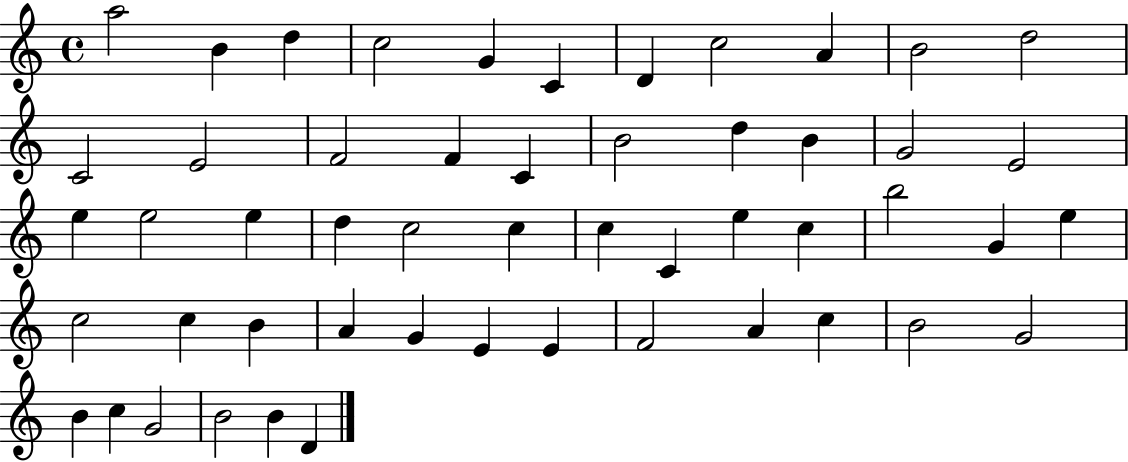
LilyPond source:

{
  \clef treble
  \time 4/4
  \defaultTimeSignature
  \key c \major
  a''2 b'4 d''4 | c''2 g'4 c'4 | d'4 c''2 a'4 | b'2 d''2 | \break c'2 e'2 | f'2 f'4 c'4 | b'2 d''4 b'4 | g'2 e'2 | \break e''4 e''2 e''4 | d''4 c''2 c''4 | c''4 c'4 e''4 c''4 | b''2 g'4 e''4 | \break c''2 c''4 b'4 | a'4 g'4 e'4 e'4 | f'2 a'4 c''4 | b'2 g'2 | \break b'4 c''4 g'2 | b'2 b'4 d'4 | \bar "|."
}